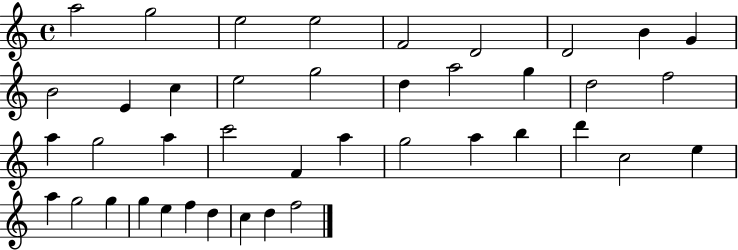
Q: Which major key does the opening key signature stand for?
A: C major